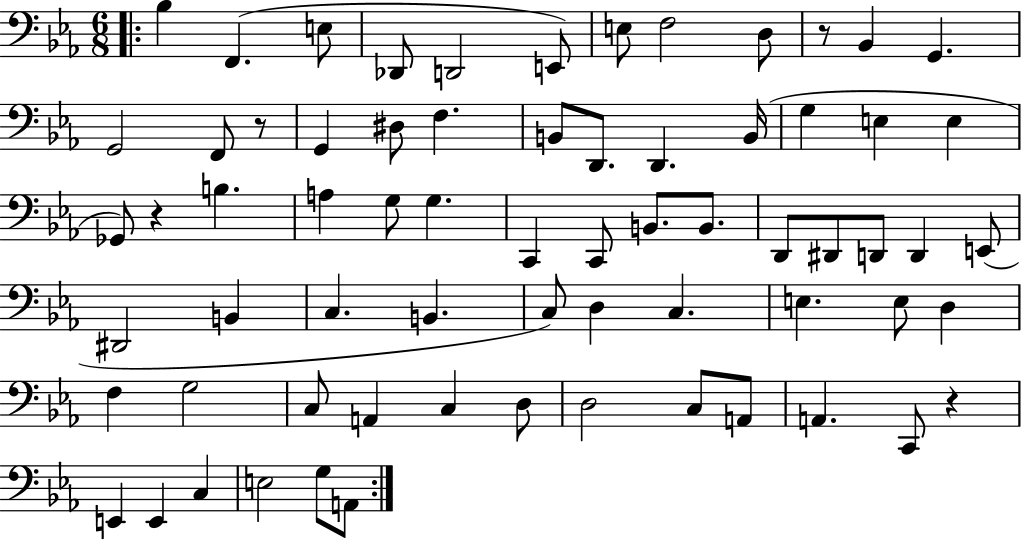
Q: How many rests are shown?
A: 4